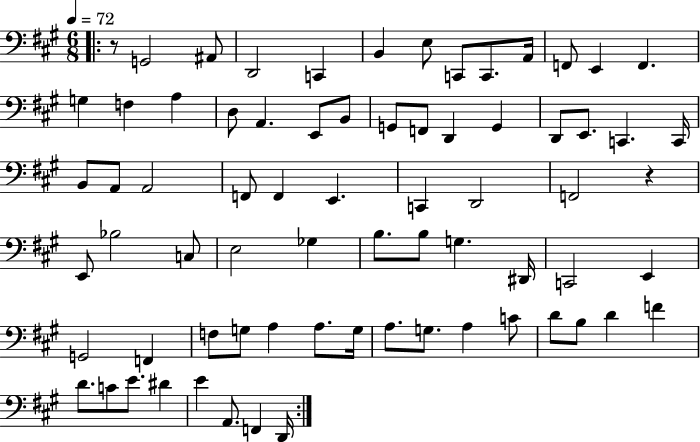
X:1
T:
M:6/8
L:1/8
Q:1/4=72
K:A clef=bass
|: z =G,,4 ^A,, | D,,4 =C,,2 | B,,2 E, =C,, =C,,3/2 A,,/2 | =F,, E,,2 =F,,3 |
=G,2 =F,2 A,2 | D, A,,3 E,, B,, | =G,, =F,, D,,2 =G,,2 | D,, E,,3/2 =C,,3 =C,,/2 |
B,, A,, A,,4 | =F,, =F,,2 E,,3 | =C,,2 D,,4 | =F,,4 z2 |
E,, _B,4 =C, | E,4 _G,2 | B,3/2 B, =G,3 ^D,,/2 | =C,,4 E,,2 |
=G,,4 =F,,2 | =F, =G, A,2 A,3/2 =G,/2 | A,3/2 =G,3/2 A,2 =C | D B, D2 =F2 |
D3/2 =C E3/2 ^D2 | E2 A,,3/2 =F,,2 D,,/2 :|